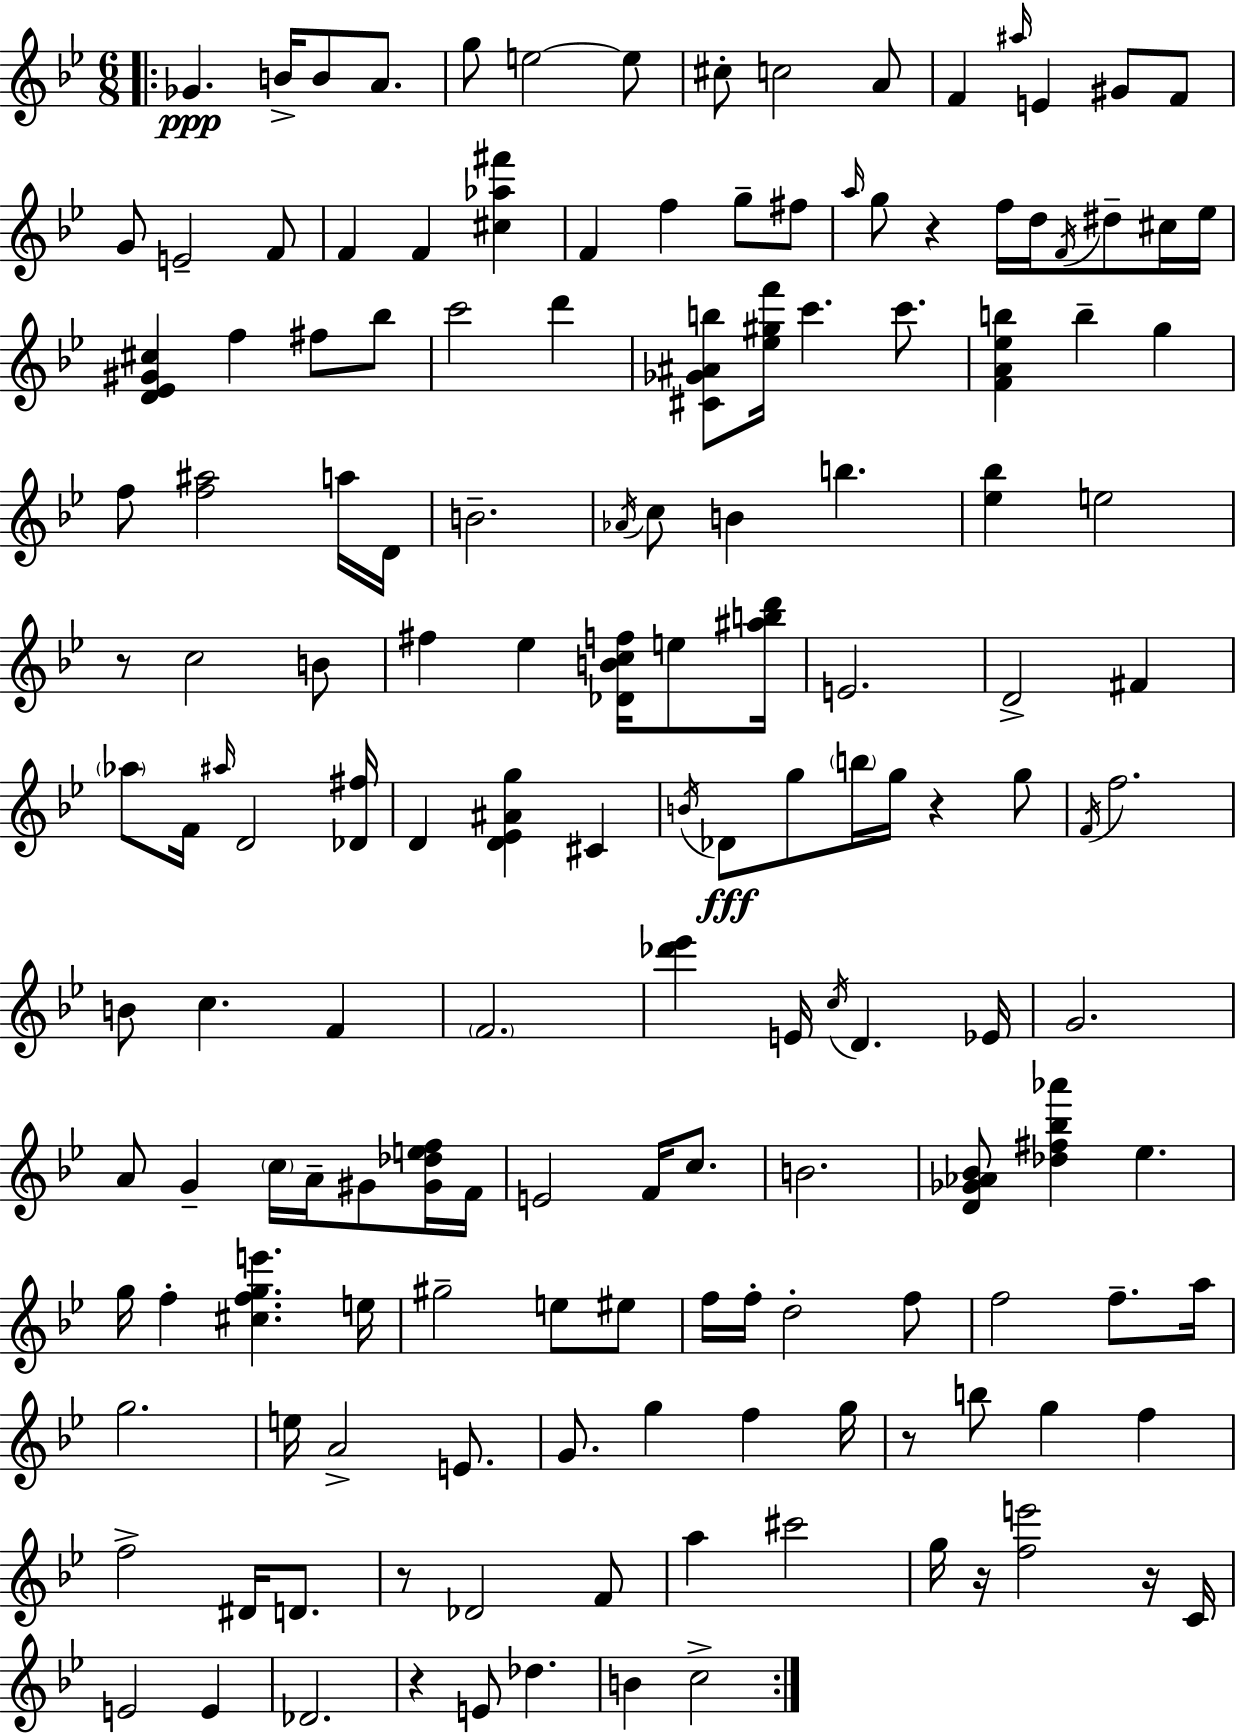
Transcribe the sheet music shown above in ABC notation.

X:1
T:
M:6/8
L:1/8
K:Gm
|: !ppp!_G3 !accent!=B/2 =B A3/2 | g =e4- =e | .^c =c4 A | F2 {^a/2} =E2 ^G F |
G !tenuto!=E4 F | F2 F2 [^c_a^f']2 | F2 f2 !tenuto!g ^f | {a/2} g z2 f/2 d/2 {/F/2} !tenuto!^d ^c/2 e/2 |
[DE^G^c]2 f2 ^f b | c'4 d'2 | [^C_G^A=b] [e^gf']/2 =c'3 =c'3/2 | [FAe=b]2 !tenuto!=b2 g2 |
f [f^a]4 =a/2 D/2 | !tenuto!=B6 | {/_A/2} c =B2 =b3 | [eb]2 =e4 |
z c4 =B | ^f2 e2 [_D=Bc=f]/2 =e [^a=b=d']/2 | =E6 | !accent!D4 ^F2 |
_a F/2 {^a/2} D4 [_D^f]/2 | D2 [DE^Ag]2 ^C2 | {/=B/2} !fff!_D g =b/2 g/2 z2 g | {/F/2} f6 |
=B c3 F2 | F6 | [_d'e']2 =E/2 {/c/2} =D3 _E/2 | G6 |
A !tenuto!G2 c/2 !tenuto!A/2 ^G [^G_d=ef]/2 F/2 | =E4 F/2 c3/2 | =B6 | [D_G_AB] [_d^fb_a']2 e3 |
g/2 .f2 [^cfg=e']3 =e/2 | !tenuto!^g4 =e ^e | f/2 .f/2 .d4 f | f4 !tenuto!f3/2 a/2 |
g6 | =e/2 !accent!A4 =E3/2 | G3/2 g2 f2 g/2 | z =b g2 f2 |
!accent!f4 ^D/2 =D3/2 | z _D4 F | a2 ^c'4 | g/2 z/2 [f=e']4 z/2 C/2 |
=E4 =E2 | _D6 | z2 =E _d3 | =B2 !accent!c4 :|